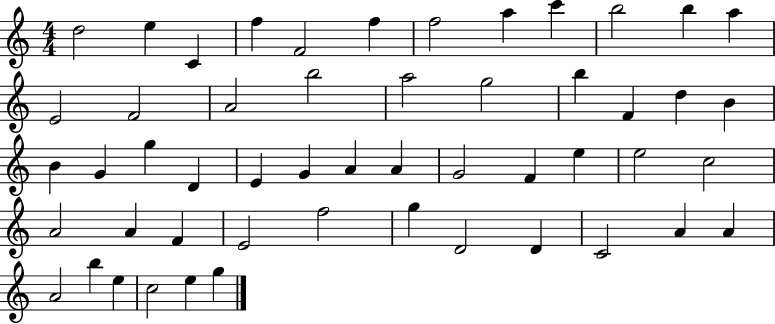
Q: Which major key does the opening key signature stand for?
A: C major